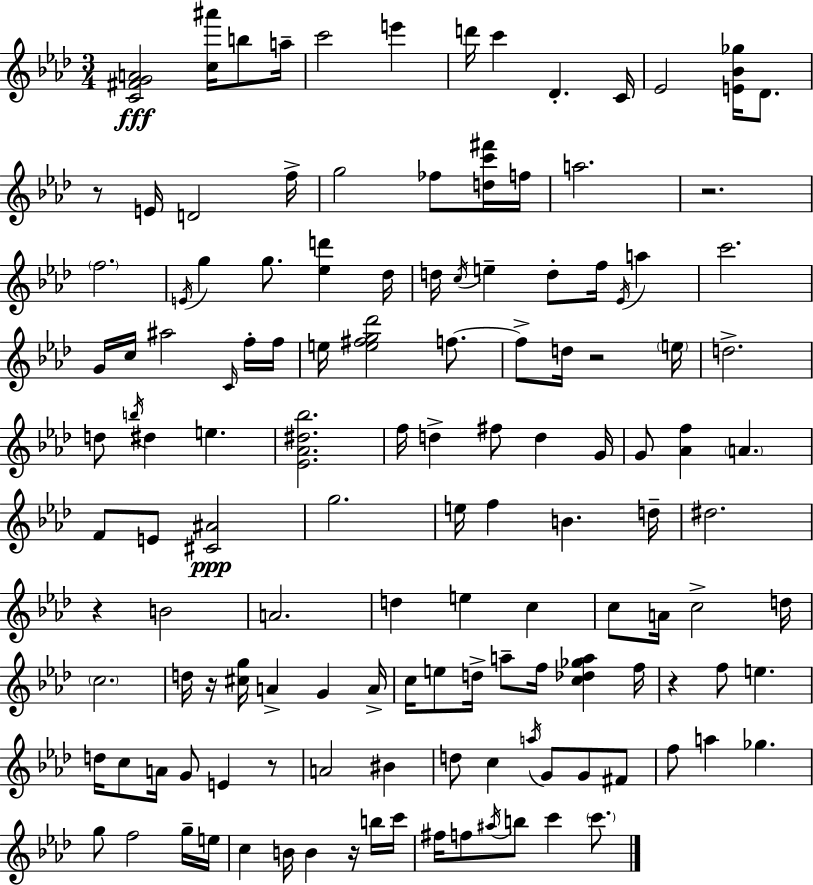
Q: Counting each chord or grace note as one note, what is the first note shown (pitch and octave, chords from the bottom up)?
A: [C4,F#4,G4,A4]